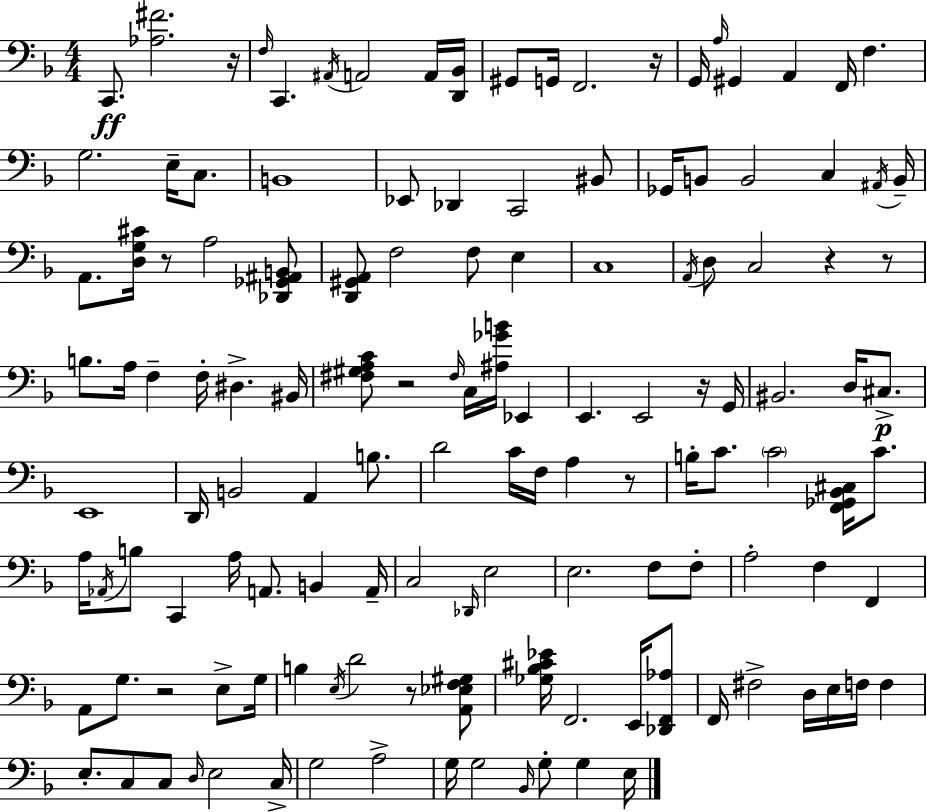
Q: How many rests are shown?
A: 10